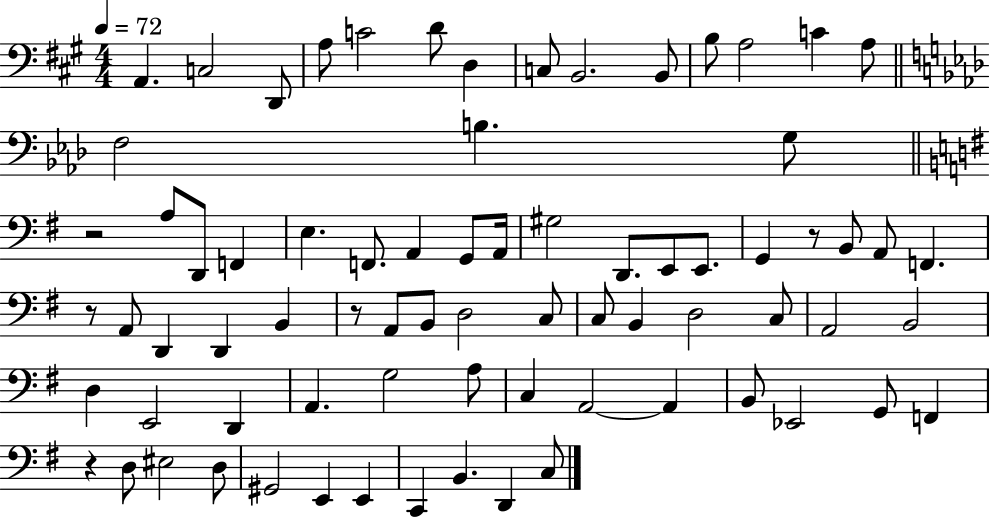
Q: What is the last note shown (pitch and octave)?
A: C3